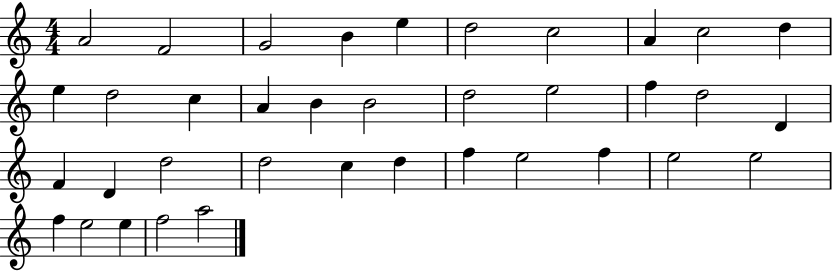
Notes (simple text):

A4/h F4/h G4/h B4/q E5/q D5/h C5/h A4/q C5/h D5/q E5/q D5/h C5/q A4/q B4/q B4/h D5/h E5/h F5/q D5/h D4/q F4/q D4/q D5/h D5/h C5/q D5/q F5/q E5/h F5/q E5/h E5/h F5/q E5/h E5/q F5/h A5/h